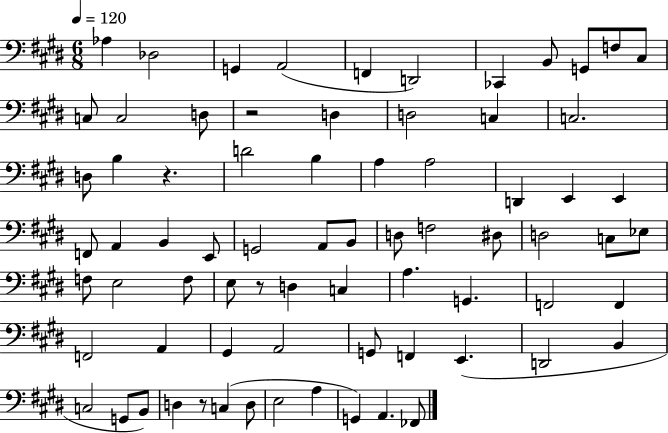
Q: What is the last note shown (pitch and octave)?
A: Fb2